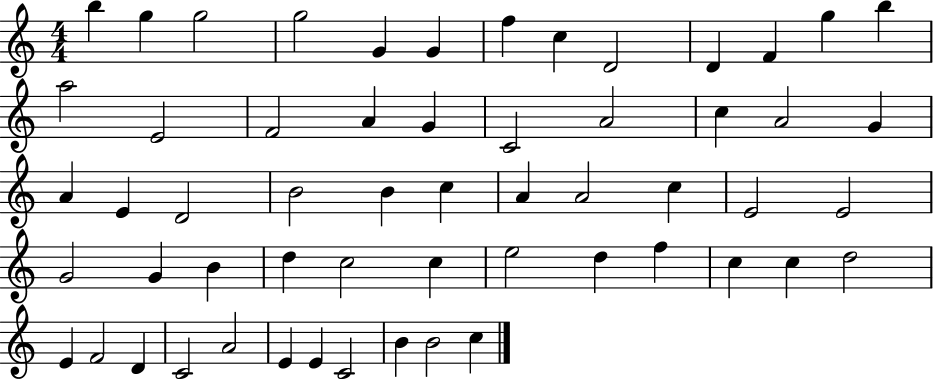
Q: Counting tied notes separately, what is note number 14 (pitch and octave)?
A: A5